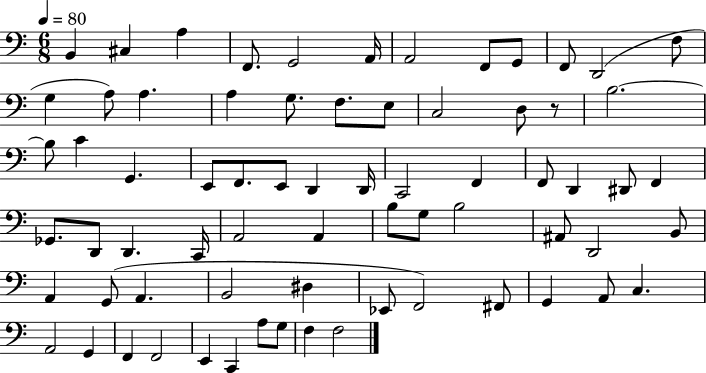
B2/q C#3/q A3/q F2/e. G2/h A2/s A2/h F2/e G2/e F2/e D2/h F3/e G3/q A3/e A3/q. A3/q G3/e. F3/e. E3/e C3/h D3/e R/e B3/h. B3/e C4/q G2/q. E2/e F2/e. E2/e D2/q D2/s C2/h F2/q F2/e D2/q D#2/e F2/q Gb2/e. D2/e D2/q. C2/s A2/h A2/q B3/e G3/e B3/h A#2/e D2/h B2/e A2/q G2/e A2/q. B2/h D#3/q Eb2/e F2/h F#2/e G2/q A2/e C3/q. A2/h G2/q F2/q F2/h E2/q C2/q A3/e G3/e F3/q F3/h